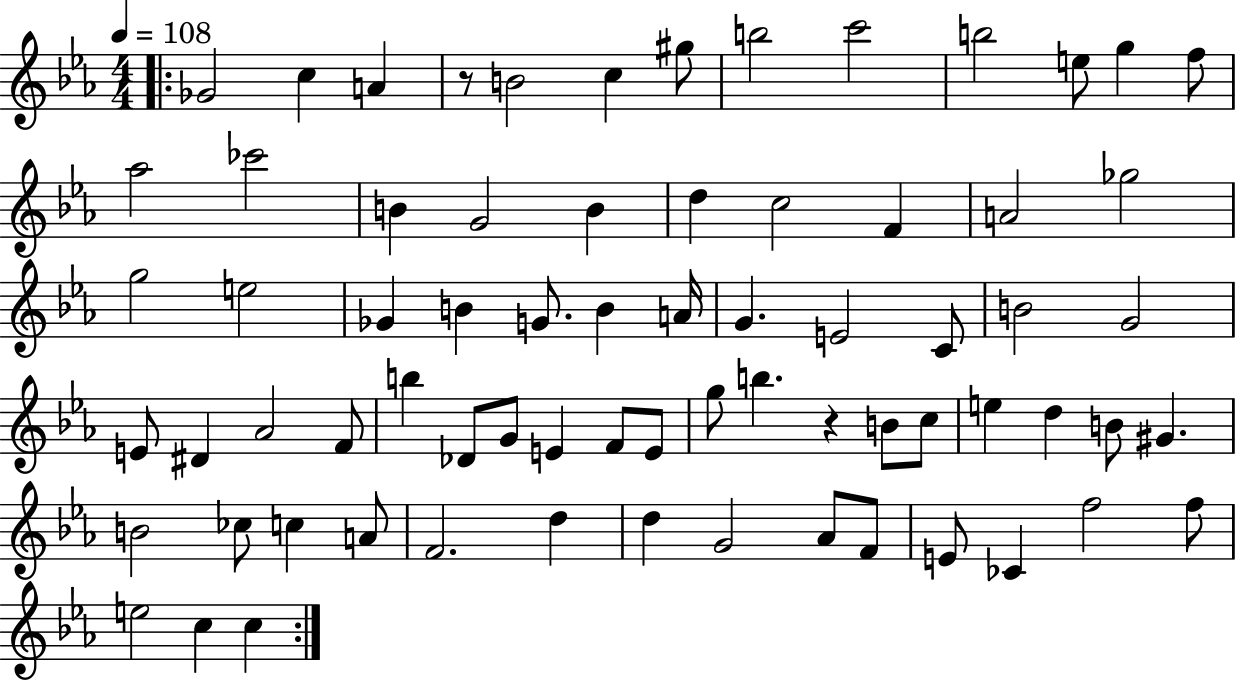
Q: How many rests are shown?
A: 2